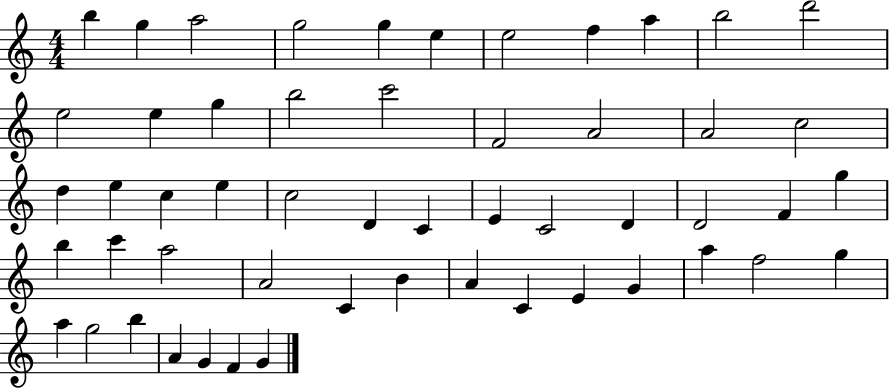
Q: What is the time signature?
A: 4/4